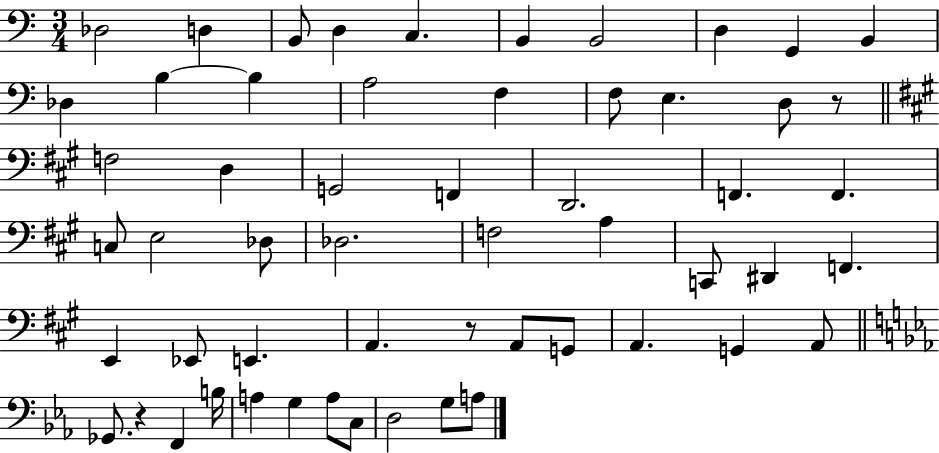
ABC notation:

X:1
T:
M:3/4
L:1/8
K:C clef=bass
_D,4 =D,2 | B,, D,2 C,3 | B,,2 B,,4 | D,2 G,,2 B,,2 |
_D,2 B,2- B,2 | A,4 F,2 | F, E,3 D, z ||
K:A clef=bass
=F,4 D,2 | =G,,4 =F,,2 | D,,6 | =F,,3 =F,,3 |
=C, E,4 _D, | _D,6 | =F,4 A,2 | =C,, ^D,,2 =F,,3 |
E,,2 _E,, =E,,3 | A,,3 z A,, =G,, | A,,3 =G,,2 A,, ||
K:Eb clef=bass
_G,,3/2 z2 F,,2 =B,/2 | =A,2 G,2 =A, C, | D,4 G, =A, |]